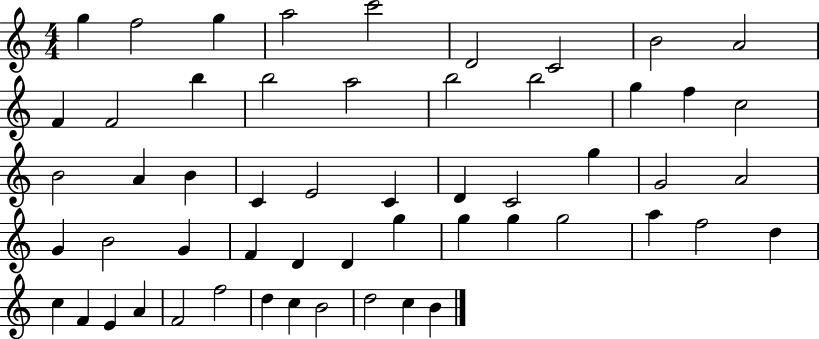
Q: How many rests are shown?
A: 0